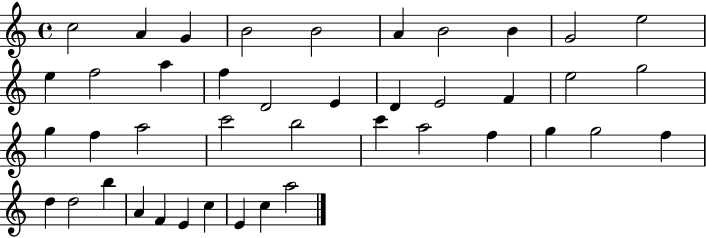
C5/h A4/q G4/q B4/h B4/h A4/q B4/h B4/q G4/h E5/h E5/q F5/h A5/q F5/q D4/h E4/q D4/q E4/h F4/q E5/h G5/h G5/q F5/q A5/h C6/h B5/h C6/q A5/h F5/q G5/q G5/h F5/q D5/q D5/h B5/q A4/q F4/q E4/q C5/q E4/q C5/q A5/h